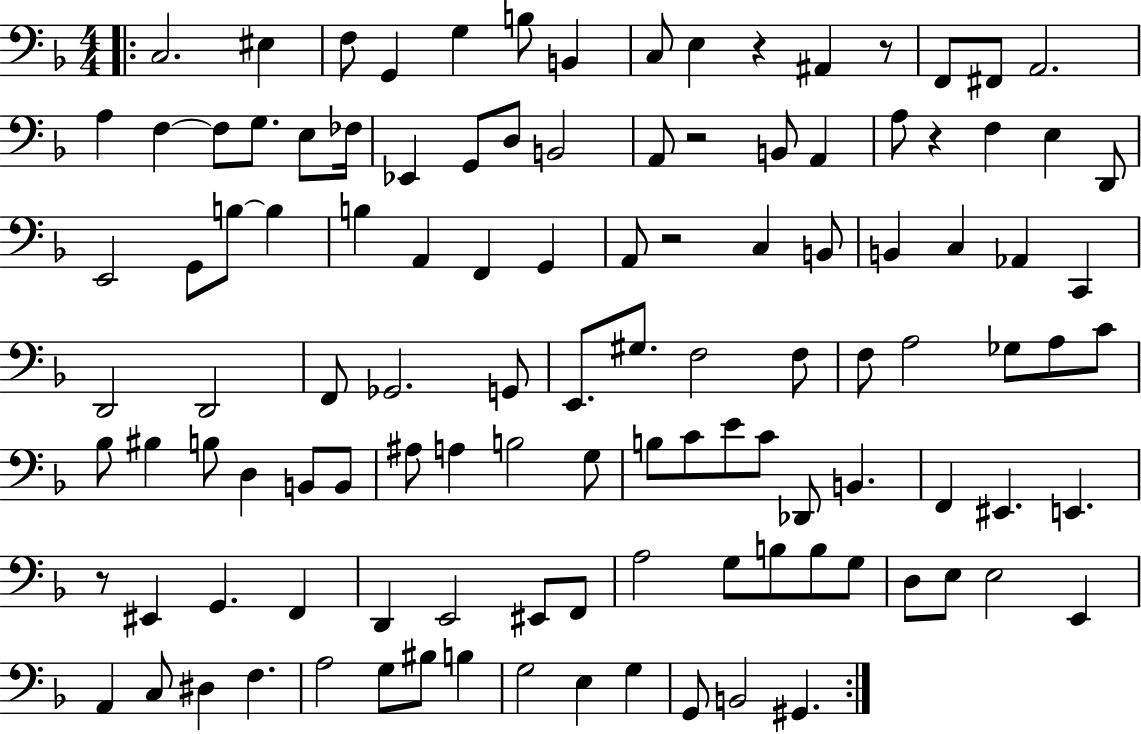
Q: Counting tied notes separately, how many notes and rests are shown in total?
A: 114